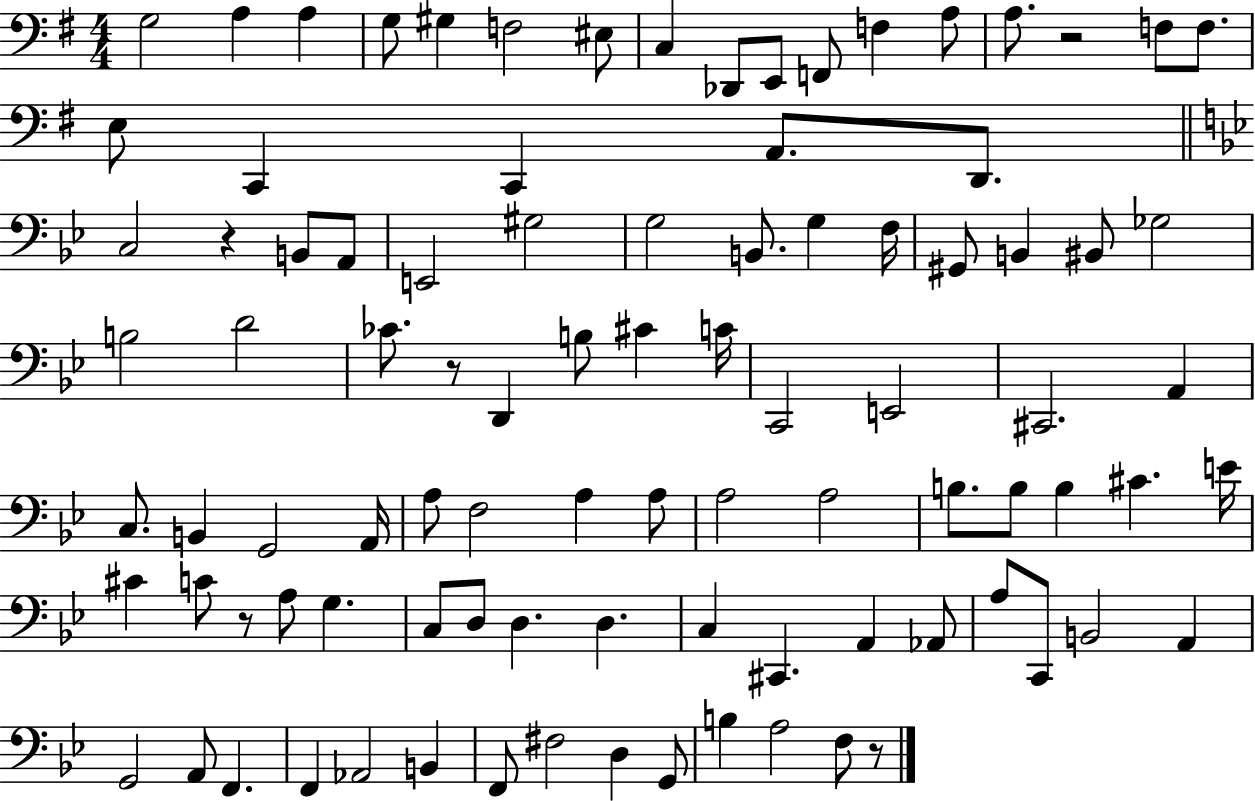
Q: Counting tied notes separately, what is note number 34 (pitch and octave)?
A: Gb3